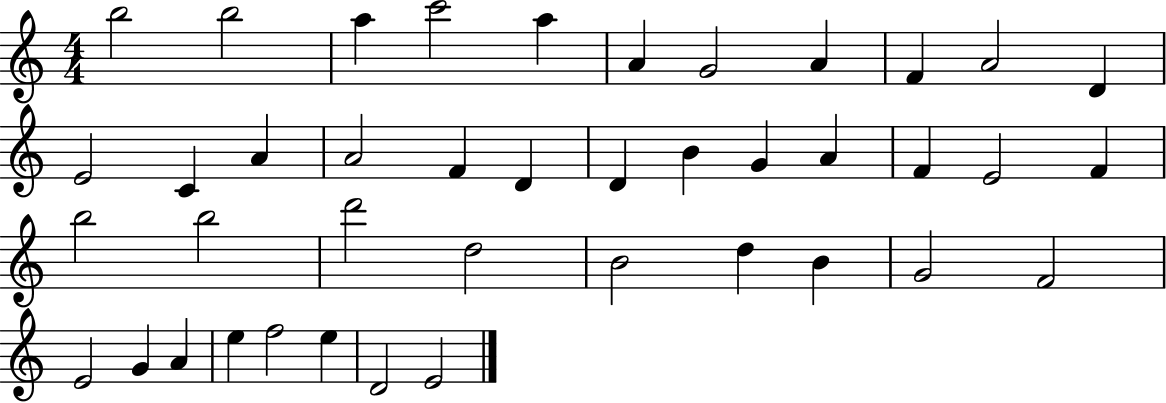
X:1
T:
M:4/4
L:1/8
K:C
b4 b4 | a2 c'4 a2 | A2 G4 A2 | F2 A4 D2 |
E4 C2 A2 | A4 F2 D2 | D2 B2 G2 A2 | F2 E4 F2 |
b4 b4 | d'4 d4 | B4 d2 B2 | G4 F4 |
E4 G2 A2 | e2 f4 e2 | D4 E4 |]